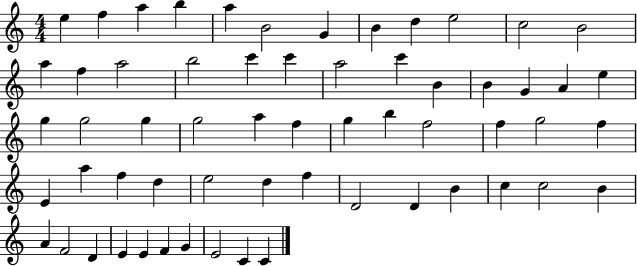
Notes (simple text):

E5/q F5/q A5/q B5/q A5/q B4/h G4/q B4/q D5/q E5/h C5/h B4/h A5/q F5/q A5/h B5/h C6/q C6/q A5/h C6/q B4/q B4/q G4/q A4/q E5/q G5/q G5/h G5/q G5/h A5/q F5/q G5/q B5/q F5/h F5/q G5/h F5/q E4/q A5/q F5/q D5/q E5/h D5/q F5/q D4/h D4/q B4/q C5/q C5/h B4/q A4/q F4/h D4/q E4/q E4/q F4/q G4/q E4/h C4/q C4/q